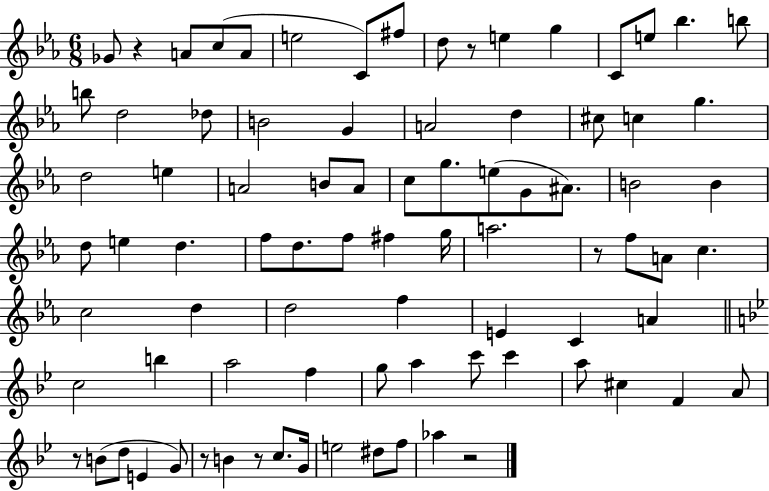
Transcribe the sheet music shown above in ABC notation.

X:1
T:
M:6/8
L:1/8
K:Eb
_G z2 =A (c =A | =e4 C) ^f | d z =e2 g2 | C =e b3 =b |
=b d4 _d | =B4 G2 | =A4 d2 | ^c =c2 g3 |
d4 =e2 | =A4 =B =A | c g3/2 (=e G ^A3/2) | =B4 =B2 |
d =e2 d3 | f d3/2 f ^f2 g/2 | =a6 | z f =A c3 |
c4 d2 | d4 f2 | =E2 C2 =A2 ||
K:Bb
c4 =b2 | a4 f2 | g a2 c' c'2 | a ^c2 F2 A |
z (=B d =E2 G) | z =B2 z c3/2 G/2 | =e4 ^d f | _a2 z4 |]